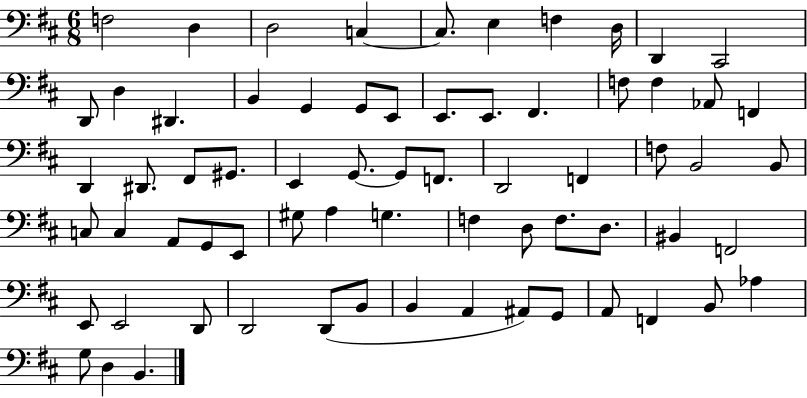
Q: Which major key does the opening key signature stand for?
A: D major